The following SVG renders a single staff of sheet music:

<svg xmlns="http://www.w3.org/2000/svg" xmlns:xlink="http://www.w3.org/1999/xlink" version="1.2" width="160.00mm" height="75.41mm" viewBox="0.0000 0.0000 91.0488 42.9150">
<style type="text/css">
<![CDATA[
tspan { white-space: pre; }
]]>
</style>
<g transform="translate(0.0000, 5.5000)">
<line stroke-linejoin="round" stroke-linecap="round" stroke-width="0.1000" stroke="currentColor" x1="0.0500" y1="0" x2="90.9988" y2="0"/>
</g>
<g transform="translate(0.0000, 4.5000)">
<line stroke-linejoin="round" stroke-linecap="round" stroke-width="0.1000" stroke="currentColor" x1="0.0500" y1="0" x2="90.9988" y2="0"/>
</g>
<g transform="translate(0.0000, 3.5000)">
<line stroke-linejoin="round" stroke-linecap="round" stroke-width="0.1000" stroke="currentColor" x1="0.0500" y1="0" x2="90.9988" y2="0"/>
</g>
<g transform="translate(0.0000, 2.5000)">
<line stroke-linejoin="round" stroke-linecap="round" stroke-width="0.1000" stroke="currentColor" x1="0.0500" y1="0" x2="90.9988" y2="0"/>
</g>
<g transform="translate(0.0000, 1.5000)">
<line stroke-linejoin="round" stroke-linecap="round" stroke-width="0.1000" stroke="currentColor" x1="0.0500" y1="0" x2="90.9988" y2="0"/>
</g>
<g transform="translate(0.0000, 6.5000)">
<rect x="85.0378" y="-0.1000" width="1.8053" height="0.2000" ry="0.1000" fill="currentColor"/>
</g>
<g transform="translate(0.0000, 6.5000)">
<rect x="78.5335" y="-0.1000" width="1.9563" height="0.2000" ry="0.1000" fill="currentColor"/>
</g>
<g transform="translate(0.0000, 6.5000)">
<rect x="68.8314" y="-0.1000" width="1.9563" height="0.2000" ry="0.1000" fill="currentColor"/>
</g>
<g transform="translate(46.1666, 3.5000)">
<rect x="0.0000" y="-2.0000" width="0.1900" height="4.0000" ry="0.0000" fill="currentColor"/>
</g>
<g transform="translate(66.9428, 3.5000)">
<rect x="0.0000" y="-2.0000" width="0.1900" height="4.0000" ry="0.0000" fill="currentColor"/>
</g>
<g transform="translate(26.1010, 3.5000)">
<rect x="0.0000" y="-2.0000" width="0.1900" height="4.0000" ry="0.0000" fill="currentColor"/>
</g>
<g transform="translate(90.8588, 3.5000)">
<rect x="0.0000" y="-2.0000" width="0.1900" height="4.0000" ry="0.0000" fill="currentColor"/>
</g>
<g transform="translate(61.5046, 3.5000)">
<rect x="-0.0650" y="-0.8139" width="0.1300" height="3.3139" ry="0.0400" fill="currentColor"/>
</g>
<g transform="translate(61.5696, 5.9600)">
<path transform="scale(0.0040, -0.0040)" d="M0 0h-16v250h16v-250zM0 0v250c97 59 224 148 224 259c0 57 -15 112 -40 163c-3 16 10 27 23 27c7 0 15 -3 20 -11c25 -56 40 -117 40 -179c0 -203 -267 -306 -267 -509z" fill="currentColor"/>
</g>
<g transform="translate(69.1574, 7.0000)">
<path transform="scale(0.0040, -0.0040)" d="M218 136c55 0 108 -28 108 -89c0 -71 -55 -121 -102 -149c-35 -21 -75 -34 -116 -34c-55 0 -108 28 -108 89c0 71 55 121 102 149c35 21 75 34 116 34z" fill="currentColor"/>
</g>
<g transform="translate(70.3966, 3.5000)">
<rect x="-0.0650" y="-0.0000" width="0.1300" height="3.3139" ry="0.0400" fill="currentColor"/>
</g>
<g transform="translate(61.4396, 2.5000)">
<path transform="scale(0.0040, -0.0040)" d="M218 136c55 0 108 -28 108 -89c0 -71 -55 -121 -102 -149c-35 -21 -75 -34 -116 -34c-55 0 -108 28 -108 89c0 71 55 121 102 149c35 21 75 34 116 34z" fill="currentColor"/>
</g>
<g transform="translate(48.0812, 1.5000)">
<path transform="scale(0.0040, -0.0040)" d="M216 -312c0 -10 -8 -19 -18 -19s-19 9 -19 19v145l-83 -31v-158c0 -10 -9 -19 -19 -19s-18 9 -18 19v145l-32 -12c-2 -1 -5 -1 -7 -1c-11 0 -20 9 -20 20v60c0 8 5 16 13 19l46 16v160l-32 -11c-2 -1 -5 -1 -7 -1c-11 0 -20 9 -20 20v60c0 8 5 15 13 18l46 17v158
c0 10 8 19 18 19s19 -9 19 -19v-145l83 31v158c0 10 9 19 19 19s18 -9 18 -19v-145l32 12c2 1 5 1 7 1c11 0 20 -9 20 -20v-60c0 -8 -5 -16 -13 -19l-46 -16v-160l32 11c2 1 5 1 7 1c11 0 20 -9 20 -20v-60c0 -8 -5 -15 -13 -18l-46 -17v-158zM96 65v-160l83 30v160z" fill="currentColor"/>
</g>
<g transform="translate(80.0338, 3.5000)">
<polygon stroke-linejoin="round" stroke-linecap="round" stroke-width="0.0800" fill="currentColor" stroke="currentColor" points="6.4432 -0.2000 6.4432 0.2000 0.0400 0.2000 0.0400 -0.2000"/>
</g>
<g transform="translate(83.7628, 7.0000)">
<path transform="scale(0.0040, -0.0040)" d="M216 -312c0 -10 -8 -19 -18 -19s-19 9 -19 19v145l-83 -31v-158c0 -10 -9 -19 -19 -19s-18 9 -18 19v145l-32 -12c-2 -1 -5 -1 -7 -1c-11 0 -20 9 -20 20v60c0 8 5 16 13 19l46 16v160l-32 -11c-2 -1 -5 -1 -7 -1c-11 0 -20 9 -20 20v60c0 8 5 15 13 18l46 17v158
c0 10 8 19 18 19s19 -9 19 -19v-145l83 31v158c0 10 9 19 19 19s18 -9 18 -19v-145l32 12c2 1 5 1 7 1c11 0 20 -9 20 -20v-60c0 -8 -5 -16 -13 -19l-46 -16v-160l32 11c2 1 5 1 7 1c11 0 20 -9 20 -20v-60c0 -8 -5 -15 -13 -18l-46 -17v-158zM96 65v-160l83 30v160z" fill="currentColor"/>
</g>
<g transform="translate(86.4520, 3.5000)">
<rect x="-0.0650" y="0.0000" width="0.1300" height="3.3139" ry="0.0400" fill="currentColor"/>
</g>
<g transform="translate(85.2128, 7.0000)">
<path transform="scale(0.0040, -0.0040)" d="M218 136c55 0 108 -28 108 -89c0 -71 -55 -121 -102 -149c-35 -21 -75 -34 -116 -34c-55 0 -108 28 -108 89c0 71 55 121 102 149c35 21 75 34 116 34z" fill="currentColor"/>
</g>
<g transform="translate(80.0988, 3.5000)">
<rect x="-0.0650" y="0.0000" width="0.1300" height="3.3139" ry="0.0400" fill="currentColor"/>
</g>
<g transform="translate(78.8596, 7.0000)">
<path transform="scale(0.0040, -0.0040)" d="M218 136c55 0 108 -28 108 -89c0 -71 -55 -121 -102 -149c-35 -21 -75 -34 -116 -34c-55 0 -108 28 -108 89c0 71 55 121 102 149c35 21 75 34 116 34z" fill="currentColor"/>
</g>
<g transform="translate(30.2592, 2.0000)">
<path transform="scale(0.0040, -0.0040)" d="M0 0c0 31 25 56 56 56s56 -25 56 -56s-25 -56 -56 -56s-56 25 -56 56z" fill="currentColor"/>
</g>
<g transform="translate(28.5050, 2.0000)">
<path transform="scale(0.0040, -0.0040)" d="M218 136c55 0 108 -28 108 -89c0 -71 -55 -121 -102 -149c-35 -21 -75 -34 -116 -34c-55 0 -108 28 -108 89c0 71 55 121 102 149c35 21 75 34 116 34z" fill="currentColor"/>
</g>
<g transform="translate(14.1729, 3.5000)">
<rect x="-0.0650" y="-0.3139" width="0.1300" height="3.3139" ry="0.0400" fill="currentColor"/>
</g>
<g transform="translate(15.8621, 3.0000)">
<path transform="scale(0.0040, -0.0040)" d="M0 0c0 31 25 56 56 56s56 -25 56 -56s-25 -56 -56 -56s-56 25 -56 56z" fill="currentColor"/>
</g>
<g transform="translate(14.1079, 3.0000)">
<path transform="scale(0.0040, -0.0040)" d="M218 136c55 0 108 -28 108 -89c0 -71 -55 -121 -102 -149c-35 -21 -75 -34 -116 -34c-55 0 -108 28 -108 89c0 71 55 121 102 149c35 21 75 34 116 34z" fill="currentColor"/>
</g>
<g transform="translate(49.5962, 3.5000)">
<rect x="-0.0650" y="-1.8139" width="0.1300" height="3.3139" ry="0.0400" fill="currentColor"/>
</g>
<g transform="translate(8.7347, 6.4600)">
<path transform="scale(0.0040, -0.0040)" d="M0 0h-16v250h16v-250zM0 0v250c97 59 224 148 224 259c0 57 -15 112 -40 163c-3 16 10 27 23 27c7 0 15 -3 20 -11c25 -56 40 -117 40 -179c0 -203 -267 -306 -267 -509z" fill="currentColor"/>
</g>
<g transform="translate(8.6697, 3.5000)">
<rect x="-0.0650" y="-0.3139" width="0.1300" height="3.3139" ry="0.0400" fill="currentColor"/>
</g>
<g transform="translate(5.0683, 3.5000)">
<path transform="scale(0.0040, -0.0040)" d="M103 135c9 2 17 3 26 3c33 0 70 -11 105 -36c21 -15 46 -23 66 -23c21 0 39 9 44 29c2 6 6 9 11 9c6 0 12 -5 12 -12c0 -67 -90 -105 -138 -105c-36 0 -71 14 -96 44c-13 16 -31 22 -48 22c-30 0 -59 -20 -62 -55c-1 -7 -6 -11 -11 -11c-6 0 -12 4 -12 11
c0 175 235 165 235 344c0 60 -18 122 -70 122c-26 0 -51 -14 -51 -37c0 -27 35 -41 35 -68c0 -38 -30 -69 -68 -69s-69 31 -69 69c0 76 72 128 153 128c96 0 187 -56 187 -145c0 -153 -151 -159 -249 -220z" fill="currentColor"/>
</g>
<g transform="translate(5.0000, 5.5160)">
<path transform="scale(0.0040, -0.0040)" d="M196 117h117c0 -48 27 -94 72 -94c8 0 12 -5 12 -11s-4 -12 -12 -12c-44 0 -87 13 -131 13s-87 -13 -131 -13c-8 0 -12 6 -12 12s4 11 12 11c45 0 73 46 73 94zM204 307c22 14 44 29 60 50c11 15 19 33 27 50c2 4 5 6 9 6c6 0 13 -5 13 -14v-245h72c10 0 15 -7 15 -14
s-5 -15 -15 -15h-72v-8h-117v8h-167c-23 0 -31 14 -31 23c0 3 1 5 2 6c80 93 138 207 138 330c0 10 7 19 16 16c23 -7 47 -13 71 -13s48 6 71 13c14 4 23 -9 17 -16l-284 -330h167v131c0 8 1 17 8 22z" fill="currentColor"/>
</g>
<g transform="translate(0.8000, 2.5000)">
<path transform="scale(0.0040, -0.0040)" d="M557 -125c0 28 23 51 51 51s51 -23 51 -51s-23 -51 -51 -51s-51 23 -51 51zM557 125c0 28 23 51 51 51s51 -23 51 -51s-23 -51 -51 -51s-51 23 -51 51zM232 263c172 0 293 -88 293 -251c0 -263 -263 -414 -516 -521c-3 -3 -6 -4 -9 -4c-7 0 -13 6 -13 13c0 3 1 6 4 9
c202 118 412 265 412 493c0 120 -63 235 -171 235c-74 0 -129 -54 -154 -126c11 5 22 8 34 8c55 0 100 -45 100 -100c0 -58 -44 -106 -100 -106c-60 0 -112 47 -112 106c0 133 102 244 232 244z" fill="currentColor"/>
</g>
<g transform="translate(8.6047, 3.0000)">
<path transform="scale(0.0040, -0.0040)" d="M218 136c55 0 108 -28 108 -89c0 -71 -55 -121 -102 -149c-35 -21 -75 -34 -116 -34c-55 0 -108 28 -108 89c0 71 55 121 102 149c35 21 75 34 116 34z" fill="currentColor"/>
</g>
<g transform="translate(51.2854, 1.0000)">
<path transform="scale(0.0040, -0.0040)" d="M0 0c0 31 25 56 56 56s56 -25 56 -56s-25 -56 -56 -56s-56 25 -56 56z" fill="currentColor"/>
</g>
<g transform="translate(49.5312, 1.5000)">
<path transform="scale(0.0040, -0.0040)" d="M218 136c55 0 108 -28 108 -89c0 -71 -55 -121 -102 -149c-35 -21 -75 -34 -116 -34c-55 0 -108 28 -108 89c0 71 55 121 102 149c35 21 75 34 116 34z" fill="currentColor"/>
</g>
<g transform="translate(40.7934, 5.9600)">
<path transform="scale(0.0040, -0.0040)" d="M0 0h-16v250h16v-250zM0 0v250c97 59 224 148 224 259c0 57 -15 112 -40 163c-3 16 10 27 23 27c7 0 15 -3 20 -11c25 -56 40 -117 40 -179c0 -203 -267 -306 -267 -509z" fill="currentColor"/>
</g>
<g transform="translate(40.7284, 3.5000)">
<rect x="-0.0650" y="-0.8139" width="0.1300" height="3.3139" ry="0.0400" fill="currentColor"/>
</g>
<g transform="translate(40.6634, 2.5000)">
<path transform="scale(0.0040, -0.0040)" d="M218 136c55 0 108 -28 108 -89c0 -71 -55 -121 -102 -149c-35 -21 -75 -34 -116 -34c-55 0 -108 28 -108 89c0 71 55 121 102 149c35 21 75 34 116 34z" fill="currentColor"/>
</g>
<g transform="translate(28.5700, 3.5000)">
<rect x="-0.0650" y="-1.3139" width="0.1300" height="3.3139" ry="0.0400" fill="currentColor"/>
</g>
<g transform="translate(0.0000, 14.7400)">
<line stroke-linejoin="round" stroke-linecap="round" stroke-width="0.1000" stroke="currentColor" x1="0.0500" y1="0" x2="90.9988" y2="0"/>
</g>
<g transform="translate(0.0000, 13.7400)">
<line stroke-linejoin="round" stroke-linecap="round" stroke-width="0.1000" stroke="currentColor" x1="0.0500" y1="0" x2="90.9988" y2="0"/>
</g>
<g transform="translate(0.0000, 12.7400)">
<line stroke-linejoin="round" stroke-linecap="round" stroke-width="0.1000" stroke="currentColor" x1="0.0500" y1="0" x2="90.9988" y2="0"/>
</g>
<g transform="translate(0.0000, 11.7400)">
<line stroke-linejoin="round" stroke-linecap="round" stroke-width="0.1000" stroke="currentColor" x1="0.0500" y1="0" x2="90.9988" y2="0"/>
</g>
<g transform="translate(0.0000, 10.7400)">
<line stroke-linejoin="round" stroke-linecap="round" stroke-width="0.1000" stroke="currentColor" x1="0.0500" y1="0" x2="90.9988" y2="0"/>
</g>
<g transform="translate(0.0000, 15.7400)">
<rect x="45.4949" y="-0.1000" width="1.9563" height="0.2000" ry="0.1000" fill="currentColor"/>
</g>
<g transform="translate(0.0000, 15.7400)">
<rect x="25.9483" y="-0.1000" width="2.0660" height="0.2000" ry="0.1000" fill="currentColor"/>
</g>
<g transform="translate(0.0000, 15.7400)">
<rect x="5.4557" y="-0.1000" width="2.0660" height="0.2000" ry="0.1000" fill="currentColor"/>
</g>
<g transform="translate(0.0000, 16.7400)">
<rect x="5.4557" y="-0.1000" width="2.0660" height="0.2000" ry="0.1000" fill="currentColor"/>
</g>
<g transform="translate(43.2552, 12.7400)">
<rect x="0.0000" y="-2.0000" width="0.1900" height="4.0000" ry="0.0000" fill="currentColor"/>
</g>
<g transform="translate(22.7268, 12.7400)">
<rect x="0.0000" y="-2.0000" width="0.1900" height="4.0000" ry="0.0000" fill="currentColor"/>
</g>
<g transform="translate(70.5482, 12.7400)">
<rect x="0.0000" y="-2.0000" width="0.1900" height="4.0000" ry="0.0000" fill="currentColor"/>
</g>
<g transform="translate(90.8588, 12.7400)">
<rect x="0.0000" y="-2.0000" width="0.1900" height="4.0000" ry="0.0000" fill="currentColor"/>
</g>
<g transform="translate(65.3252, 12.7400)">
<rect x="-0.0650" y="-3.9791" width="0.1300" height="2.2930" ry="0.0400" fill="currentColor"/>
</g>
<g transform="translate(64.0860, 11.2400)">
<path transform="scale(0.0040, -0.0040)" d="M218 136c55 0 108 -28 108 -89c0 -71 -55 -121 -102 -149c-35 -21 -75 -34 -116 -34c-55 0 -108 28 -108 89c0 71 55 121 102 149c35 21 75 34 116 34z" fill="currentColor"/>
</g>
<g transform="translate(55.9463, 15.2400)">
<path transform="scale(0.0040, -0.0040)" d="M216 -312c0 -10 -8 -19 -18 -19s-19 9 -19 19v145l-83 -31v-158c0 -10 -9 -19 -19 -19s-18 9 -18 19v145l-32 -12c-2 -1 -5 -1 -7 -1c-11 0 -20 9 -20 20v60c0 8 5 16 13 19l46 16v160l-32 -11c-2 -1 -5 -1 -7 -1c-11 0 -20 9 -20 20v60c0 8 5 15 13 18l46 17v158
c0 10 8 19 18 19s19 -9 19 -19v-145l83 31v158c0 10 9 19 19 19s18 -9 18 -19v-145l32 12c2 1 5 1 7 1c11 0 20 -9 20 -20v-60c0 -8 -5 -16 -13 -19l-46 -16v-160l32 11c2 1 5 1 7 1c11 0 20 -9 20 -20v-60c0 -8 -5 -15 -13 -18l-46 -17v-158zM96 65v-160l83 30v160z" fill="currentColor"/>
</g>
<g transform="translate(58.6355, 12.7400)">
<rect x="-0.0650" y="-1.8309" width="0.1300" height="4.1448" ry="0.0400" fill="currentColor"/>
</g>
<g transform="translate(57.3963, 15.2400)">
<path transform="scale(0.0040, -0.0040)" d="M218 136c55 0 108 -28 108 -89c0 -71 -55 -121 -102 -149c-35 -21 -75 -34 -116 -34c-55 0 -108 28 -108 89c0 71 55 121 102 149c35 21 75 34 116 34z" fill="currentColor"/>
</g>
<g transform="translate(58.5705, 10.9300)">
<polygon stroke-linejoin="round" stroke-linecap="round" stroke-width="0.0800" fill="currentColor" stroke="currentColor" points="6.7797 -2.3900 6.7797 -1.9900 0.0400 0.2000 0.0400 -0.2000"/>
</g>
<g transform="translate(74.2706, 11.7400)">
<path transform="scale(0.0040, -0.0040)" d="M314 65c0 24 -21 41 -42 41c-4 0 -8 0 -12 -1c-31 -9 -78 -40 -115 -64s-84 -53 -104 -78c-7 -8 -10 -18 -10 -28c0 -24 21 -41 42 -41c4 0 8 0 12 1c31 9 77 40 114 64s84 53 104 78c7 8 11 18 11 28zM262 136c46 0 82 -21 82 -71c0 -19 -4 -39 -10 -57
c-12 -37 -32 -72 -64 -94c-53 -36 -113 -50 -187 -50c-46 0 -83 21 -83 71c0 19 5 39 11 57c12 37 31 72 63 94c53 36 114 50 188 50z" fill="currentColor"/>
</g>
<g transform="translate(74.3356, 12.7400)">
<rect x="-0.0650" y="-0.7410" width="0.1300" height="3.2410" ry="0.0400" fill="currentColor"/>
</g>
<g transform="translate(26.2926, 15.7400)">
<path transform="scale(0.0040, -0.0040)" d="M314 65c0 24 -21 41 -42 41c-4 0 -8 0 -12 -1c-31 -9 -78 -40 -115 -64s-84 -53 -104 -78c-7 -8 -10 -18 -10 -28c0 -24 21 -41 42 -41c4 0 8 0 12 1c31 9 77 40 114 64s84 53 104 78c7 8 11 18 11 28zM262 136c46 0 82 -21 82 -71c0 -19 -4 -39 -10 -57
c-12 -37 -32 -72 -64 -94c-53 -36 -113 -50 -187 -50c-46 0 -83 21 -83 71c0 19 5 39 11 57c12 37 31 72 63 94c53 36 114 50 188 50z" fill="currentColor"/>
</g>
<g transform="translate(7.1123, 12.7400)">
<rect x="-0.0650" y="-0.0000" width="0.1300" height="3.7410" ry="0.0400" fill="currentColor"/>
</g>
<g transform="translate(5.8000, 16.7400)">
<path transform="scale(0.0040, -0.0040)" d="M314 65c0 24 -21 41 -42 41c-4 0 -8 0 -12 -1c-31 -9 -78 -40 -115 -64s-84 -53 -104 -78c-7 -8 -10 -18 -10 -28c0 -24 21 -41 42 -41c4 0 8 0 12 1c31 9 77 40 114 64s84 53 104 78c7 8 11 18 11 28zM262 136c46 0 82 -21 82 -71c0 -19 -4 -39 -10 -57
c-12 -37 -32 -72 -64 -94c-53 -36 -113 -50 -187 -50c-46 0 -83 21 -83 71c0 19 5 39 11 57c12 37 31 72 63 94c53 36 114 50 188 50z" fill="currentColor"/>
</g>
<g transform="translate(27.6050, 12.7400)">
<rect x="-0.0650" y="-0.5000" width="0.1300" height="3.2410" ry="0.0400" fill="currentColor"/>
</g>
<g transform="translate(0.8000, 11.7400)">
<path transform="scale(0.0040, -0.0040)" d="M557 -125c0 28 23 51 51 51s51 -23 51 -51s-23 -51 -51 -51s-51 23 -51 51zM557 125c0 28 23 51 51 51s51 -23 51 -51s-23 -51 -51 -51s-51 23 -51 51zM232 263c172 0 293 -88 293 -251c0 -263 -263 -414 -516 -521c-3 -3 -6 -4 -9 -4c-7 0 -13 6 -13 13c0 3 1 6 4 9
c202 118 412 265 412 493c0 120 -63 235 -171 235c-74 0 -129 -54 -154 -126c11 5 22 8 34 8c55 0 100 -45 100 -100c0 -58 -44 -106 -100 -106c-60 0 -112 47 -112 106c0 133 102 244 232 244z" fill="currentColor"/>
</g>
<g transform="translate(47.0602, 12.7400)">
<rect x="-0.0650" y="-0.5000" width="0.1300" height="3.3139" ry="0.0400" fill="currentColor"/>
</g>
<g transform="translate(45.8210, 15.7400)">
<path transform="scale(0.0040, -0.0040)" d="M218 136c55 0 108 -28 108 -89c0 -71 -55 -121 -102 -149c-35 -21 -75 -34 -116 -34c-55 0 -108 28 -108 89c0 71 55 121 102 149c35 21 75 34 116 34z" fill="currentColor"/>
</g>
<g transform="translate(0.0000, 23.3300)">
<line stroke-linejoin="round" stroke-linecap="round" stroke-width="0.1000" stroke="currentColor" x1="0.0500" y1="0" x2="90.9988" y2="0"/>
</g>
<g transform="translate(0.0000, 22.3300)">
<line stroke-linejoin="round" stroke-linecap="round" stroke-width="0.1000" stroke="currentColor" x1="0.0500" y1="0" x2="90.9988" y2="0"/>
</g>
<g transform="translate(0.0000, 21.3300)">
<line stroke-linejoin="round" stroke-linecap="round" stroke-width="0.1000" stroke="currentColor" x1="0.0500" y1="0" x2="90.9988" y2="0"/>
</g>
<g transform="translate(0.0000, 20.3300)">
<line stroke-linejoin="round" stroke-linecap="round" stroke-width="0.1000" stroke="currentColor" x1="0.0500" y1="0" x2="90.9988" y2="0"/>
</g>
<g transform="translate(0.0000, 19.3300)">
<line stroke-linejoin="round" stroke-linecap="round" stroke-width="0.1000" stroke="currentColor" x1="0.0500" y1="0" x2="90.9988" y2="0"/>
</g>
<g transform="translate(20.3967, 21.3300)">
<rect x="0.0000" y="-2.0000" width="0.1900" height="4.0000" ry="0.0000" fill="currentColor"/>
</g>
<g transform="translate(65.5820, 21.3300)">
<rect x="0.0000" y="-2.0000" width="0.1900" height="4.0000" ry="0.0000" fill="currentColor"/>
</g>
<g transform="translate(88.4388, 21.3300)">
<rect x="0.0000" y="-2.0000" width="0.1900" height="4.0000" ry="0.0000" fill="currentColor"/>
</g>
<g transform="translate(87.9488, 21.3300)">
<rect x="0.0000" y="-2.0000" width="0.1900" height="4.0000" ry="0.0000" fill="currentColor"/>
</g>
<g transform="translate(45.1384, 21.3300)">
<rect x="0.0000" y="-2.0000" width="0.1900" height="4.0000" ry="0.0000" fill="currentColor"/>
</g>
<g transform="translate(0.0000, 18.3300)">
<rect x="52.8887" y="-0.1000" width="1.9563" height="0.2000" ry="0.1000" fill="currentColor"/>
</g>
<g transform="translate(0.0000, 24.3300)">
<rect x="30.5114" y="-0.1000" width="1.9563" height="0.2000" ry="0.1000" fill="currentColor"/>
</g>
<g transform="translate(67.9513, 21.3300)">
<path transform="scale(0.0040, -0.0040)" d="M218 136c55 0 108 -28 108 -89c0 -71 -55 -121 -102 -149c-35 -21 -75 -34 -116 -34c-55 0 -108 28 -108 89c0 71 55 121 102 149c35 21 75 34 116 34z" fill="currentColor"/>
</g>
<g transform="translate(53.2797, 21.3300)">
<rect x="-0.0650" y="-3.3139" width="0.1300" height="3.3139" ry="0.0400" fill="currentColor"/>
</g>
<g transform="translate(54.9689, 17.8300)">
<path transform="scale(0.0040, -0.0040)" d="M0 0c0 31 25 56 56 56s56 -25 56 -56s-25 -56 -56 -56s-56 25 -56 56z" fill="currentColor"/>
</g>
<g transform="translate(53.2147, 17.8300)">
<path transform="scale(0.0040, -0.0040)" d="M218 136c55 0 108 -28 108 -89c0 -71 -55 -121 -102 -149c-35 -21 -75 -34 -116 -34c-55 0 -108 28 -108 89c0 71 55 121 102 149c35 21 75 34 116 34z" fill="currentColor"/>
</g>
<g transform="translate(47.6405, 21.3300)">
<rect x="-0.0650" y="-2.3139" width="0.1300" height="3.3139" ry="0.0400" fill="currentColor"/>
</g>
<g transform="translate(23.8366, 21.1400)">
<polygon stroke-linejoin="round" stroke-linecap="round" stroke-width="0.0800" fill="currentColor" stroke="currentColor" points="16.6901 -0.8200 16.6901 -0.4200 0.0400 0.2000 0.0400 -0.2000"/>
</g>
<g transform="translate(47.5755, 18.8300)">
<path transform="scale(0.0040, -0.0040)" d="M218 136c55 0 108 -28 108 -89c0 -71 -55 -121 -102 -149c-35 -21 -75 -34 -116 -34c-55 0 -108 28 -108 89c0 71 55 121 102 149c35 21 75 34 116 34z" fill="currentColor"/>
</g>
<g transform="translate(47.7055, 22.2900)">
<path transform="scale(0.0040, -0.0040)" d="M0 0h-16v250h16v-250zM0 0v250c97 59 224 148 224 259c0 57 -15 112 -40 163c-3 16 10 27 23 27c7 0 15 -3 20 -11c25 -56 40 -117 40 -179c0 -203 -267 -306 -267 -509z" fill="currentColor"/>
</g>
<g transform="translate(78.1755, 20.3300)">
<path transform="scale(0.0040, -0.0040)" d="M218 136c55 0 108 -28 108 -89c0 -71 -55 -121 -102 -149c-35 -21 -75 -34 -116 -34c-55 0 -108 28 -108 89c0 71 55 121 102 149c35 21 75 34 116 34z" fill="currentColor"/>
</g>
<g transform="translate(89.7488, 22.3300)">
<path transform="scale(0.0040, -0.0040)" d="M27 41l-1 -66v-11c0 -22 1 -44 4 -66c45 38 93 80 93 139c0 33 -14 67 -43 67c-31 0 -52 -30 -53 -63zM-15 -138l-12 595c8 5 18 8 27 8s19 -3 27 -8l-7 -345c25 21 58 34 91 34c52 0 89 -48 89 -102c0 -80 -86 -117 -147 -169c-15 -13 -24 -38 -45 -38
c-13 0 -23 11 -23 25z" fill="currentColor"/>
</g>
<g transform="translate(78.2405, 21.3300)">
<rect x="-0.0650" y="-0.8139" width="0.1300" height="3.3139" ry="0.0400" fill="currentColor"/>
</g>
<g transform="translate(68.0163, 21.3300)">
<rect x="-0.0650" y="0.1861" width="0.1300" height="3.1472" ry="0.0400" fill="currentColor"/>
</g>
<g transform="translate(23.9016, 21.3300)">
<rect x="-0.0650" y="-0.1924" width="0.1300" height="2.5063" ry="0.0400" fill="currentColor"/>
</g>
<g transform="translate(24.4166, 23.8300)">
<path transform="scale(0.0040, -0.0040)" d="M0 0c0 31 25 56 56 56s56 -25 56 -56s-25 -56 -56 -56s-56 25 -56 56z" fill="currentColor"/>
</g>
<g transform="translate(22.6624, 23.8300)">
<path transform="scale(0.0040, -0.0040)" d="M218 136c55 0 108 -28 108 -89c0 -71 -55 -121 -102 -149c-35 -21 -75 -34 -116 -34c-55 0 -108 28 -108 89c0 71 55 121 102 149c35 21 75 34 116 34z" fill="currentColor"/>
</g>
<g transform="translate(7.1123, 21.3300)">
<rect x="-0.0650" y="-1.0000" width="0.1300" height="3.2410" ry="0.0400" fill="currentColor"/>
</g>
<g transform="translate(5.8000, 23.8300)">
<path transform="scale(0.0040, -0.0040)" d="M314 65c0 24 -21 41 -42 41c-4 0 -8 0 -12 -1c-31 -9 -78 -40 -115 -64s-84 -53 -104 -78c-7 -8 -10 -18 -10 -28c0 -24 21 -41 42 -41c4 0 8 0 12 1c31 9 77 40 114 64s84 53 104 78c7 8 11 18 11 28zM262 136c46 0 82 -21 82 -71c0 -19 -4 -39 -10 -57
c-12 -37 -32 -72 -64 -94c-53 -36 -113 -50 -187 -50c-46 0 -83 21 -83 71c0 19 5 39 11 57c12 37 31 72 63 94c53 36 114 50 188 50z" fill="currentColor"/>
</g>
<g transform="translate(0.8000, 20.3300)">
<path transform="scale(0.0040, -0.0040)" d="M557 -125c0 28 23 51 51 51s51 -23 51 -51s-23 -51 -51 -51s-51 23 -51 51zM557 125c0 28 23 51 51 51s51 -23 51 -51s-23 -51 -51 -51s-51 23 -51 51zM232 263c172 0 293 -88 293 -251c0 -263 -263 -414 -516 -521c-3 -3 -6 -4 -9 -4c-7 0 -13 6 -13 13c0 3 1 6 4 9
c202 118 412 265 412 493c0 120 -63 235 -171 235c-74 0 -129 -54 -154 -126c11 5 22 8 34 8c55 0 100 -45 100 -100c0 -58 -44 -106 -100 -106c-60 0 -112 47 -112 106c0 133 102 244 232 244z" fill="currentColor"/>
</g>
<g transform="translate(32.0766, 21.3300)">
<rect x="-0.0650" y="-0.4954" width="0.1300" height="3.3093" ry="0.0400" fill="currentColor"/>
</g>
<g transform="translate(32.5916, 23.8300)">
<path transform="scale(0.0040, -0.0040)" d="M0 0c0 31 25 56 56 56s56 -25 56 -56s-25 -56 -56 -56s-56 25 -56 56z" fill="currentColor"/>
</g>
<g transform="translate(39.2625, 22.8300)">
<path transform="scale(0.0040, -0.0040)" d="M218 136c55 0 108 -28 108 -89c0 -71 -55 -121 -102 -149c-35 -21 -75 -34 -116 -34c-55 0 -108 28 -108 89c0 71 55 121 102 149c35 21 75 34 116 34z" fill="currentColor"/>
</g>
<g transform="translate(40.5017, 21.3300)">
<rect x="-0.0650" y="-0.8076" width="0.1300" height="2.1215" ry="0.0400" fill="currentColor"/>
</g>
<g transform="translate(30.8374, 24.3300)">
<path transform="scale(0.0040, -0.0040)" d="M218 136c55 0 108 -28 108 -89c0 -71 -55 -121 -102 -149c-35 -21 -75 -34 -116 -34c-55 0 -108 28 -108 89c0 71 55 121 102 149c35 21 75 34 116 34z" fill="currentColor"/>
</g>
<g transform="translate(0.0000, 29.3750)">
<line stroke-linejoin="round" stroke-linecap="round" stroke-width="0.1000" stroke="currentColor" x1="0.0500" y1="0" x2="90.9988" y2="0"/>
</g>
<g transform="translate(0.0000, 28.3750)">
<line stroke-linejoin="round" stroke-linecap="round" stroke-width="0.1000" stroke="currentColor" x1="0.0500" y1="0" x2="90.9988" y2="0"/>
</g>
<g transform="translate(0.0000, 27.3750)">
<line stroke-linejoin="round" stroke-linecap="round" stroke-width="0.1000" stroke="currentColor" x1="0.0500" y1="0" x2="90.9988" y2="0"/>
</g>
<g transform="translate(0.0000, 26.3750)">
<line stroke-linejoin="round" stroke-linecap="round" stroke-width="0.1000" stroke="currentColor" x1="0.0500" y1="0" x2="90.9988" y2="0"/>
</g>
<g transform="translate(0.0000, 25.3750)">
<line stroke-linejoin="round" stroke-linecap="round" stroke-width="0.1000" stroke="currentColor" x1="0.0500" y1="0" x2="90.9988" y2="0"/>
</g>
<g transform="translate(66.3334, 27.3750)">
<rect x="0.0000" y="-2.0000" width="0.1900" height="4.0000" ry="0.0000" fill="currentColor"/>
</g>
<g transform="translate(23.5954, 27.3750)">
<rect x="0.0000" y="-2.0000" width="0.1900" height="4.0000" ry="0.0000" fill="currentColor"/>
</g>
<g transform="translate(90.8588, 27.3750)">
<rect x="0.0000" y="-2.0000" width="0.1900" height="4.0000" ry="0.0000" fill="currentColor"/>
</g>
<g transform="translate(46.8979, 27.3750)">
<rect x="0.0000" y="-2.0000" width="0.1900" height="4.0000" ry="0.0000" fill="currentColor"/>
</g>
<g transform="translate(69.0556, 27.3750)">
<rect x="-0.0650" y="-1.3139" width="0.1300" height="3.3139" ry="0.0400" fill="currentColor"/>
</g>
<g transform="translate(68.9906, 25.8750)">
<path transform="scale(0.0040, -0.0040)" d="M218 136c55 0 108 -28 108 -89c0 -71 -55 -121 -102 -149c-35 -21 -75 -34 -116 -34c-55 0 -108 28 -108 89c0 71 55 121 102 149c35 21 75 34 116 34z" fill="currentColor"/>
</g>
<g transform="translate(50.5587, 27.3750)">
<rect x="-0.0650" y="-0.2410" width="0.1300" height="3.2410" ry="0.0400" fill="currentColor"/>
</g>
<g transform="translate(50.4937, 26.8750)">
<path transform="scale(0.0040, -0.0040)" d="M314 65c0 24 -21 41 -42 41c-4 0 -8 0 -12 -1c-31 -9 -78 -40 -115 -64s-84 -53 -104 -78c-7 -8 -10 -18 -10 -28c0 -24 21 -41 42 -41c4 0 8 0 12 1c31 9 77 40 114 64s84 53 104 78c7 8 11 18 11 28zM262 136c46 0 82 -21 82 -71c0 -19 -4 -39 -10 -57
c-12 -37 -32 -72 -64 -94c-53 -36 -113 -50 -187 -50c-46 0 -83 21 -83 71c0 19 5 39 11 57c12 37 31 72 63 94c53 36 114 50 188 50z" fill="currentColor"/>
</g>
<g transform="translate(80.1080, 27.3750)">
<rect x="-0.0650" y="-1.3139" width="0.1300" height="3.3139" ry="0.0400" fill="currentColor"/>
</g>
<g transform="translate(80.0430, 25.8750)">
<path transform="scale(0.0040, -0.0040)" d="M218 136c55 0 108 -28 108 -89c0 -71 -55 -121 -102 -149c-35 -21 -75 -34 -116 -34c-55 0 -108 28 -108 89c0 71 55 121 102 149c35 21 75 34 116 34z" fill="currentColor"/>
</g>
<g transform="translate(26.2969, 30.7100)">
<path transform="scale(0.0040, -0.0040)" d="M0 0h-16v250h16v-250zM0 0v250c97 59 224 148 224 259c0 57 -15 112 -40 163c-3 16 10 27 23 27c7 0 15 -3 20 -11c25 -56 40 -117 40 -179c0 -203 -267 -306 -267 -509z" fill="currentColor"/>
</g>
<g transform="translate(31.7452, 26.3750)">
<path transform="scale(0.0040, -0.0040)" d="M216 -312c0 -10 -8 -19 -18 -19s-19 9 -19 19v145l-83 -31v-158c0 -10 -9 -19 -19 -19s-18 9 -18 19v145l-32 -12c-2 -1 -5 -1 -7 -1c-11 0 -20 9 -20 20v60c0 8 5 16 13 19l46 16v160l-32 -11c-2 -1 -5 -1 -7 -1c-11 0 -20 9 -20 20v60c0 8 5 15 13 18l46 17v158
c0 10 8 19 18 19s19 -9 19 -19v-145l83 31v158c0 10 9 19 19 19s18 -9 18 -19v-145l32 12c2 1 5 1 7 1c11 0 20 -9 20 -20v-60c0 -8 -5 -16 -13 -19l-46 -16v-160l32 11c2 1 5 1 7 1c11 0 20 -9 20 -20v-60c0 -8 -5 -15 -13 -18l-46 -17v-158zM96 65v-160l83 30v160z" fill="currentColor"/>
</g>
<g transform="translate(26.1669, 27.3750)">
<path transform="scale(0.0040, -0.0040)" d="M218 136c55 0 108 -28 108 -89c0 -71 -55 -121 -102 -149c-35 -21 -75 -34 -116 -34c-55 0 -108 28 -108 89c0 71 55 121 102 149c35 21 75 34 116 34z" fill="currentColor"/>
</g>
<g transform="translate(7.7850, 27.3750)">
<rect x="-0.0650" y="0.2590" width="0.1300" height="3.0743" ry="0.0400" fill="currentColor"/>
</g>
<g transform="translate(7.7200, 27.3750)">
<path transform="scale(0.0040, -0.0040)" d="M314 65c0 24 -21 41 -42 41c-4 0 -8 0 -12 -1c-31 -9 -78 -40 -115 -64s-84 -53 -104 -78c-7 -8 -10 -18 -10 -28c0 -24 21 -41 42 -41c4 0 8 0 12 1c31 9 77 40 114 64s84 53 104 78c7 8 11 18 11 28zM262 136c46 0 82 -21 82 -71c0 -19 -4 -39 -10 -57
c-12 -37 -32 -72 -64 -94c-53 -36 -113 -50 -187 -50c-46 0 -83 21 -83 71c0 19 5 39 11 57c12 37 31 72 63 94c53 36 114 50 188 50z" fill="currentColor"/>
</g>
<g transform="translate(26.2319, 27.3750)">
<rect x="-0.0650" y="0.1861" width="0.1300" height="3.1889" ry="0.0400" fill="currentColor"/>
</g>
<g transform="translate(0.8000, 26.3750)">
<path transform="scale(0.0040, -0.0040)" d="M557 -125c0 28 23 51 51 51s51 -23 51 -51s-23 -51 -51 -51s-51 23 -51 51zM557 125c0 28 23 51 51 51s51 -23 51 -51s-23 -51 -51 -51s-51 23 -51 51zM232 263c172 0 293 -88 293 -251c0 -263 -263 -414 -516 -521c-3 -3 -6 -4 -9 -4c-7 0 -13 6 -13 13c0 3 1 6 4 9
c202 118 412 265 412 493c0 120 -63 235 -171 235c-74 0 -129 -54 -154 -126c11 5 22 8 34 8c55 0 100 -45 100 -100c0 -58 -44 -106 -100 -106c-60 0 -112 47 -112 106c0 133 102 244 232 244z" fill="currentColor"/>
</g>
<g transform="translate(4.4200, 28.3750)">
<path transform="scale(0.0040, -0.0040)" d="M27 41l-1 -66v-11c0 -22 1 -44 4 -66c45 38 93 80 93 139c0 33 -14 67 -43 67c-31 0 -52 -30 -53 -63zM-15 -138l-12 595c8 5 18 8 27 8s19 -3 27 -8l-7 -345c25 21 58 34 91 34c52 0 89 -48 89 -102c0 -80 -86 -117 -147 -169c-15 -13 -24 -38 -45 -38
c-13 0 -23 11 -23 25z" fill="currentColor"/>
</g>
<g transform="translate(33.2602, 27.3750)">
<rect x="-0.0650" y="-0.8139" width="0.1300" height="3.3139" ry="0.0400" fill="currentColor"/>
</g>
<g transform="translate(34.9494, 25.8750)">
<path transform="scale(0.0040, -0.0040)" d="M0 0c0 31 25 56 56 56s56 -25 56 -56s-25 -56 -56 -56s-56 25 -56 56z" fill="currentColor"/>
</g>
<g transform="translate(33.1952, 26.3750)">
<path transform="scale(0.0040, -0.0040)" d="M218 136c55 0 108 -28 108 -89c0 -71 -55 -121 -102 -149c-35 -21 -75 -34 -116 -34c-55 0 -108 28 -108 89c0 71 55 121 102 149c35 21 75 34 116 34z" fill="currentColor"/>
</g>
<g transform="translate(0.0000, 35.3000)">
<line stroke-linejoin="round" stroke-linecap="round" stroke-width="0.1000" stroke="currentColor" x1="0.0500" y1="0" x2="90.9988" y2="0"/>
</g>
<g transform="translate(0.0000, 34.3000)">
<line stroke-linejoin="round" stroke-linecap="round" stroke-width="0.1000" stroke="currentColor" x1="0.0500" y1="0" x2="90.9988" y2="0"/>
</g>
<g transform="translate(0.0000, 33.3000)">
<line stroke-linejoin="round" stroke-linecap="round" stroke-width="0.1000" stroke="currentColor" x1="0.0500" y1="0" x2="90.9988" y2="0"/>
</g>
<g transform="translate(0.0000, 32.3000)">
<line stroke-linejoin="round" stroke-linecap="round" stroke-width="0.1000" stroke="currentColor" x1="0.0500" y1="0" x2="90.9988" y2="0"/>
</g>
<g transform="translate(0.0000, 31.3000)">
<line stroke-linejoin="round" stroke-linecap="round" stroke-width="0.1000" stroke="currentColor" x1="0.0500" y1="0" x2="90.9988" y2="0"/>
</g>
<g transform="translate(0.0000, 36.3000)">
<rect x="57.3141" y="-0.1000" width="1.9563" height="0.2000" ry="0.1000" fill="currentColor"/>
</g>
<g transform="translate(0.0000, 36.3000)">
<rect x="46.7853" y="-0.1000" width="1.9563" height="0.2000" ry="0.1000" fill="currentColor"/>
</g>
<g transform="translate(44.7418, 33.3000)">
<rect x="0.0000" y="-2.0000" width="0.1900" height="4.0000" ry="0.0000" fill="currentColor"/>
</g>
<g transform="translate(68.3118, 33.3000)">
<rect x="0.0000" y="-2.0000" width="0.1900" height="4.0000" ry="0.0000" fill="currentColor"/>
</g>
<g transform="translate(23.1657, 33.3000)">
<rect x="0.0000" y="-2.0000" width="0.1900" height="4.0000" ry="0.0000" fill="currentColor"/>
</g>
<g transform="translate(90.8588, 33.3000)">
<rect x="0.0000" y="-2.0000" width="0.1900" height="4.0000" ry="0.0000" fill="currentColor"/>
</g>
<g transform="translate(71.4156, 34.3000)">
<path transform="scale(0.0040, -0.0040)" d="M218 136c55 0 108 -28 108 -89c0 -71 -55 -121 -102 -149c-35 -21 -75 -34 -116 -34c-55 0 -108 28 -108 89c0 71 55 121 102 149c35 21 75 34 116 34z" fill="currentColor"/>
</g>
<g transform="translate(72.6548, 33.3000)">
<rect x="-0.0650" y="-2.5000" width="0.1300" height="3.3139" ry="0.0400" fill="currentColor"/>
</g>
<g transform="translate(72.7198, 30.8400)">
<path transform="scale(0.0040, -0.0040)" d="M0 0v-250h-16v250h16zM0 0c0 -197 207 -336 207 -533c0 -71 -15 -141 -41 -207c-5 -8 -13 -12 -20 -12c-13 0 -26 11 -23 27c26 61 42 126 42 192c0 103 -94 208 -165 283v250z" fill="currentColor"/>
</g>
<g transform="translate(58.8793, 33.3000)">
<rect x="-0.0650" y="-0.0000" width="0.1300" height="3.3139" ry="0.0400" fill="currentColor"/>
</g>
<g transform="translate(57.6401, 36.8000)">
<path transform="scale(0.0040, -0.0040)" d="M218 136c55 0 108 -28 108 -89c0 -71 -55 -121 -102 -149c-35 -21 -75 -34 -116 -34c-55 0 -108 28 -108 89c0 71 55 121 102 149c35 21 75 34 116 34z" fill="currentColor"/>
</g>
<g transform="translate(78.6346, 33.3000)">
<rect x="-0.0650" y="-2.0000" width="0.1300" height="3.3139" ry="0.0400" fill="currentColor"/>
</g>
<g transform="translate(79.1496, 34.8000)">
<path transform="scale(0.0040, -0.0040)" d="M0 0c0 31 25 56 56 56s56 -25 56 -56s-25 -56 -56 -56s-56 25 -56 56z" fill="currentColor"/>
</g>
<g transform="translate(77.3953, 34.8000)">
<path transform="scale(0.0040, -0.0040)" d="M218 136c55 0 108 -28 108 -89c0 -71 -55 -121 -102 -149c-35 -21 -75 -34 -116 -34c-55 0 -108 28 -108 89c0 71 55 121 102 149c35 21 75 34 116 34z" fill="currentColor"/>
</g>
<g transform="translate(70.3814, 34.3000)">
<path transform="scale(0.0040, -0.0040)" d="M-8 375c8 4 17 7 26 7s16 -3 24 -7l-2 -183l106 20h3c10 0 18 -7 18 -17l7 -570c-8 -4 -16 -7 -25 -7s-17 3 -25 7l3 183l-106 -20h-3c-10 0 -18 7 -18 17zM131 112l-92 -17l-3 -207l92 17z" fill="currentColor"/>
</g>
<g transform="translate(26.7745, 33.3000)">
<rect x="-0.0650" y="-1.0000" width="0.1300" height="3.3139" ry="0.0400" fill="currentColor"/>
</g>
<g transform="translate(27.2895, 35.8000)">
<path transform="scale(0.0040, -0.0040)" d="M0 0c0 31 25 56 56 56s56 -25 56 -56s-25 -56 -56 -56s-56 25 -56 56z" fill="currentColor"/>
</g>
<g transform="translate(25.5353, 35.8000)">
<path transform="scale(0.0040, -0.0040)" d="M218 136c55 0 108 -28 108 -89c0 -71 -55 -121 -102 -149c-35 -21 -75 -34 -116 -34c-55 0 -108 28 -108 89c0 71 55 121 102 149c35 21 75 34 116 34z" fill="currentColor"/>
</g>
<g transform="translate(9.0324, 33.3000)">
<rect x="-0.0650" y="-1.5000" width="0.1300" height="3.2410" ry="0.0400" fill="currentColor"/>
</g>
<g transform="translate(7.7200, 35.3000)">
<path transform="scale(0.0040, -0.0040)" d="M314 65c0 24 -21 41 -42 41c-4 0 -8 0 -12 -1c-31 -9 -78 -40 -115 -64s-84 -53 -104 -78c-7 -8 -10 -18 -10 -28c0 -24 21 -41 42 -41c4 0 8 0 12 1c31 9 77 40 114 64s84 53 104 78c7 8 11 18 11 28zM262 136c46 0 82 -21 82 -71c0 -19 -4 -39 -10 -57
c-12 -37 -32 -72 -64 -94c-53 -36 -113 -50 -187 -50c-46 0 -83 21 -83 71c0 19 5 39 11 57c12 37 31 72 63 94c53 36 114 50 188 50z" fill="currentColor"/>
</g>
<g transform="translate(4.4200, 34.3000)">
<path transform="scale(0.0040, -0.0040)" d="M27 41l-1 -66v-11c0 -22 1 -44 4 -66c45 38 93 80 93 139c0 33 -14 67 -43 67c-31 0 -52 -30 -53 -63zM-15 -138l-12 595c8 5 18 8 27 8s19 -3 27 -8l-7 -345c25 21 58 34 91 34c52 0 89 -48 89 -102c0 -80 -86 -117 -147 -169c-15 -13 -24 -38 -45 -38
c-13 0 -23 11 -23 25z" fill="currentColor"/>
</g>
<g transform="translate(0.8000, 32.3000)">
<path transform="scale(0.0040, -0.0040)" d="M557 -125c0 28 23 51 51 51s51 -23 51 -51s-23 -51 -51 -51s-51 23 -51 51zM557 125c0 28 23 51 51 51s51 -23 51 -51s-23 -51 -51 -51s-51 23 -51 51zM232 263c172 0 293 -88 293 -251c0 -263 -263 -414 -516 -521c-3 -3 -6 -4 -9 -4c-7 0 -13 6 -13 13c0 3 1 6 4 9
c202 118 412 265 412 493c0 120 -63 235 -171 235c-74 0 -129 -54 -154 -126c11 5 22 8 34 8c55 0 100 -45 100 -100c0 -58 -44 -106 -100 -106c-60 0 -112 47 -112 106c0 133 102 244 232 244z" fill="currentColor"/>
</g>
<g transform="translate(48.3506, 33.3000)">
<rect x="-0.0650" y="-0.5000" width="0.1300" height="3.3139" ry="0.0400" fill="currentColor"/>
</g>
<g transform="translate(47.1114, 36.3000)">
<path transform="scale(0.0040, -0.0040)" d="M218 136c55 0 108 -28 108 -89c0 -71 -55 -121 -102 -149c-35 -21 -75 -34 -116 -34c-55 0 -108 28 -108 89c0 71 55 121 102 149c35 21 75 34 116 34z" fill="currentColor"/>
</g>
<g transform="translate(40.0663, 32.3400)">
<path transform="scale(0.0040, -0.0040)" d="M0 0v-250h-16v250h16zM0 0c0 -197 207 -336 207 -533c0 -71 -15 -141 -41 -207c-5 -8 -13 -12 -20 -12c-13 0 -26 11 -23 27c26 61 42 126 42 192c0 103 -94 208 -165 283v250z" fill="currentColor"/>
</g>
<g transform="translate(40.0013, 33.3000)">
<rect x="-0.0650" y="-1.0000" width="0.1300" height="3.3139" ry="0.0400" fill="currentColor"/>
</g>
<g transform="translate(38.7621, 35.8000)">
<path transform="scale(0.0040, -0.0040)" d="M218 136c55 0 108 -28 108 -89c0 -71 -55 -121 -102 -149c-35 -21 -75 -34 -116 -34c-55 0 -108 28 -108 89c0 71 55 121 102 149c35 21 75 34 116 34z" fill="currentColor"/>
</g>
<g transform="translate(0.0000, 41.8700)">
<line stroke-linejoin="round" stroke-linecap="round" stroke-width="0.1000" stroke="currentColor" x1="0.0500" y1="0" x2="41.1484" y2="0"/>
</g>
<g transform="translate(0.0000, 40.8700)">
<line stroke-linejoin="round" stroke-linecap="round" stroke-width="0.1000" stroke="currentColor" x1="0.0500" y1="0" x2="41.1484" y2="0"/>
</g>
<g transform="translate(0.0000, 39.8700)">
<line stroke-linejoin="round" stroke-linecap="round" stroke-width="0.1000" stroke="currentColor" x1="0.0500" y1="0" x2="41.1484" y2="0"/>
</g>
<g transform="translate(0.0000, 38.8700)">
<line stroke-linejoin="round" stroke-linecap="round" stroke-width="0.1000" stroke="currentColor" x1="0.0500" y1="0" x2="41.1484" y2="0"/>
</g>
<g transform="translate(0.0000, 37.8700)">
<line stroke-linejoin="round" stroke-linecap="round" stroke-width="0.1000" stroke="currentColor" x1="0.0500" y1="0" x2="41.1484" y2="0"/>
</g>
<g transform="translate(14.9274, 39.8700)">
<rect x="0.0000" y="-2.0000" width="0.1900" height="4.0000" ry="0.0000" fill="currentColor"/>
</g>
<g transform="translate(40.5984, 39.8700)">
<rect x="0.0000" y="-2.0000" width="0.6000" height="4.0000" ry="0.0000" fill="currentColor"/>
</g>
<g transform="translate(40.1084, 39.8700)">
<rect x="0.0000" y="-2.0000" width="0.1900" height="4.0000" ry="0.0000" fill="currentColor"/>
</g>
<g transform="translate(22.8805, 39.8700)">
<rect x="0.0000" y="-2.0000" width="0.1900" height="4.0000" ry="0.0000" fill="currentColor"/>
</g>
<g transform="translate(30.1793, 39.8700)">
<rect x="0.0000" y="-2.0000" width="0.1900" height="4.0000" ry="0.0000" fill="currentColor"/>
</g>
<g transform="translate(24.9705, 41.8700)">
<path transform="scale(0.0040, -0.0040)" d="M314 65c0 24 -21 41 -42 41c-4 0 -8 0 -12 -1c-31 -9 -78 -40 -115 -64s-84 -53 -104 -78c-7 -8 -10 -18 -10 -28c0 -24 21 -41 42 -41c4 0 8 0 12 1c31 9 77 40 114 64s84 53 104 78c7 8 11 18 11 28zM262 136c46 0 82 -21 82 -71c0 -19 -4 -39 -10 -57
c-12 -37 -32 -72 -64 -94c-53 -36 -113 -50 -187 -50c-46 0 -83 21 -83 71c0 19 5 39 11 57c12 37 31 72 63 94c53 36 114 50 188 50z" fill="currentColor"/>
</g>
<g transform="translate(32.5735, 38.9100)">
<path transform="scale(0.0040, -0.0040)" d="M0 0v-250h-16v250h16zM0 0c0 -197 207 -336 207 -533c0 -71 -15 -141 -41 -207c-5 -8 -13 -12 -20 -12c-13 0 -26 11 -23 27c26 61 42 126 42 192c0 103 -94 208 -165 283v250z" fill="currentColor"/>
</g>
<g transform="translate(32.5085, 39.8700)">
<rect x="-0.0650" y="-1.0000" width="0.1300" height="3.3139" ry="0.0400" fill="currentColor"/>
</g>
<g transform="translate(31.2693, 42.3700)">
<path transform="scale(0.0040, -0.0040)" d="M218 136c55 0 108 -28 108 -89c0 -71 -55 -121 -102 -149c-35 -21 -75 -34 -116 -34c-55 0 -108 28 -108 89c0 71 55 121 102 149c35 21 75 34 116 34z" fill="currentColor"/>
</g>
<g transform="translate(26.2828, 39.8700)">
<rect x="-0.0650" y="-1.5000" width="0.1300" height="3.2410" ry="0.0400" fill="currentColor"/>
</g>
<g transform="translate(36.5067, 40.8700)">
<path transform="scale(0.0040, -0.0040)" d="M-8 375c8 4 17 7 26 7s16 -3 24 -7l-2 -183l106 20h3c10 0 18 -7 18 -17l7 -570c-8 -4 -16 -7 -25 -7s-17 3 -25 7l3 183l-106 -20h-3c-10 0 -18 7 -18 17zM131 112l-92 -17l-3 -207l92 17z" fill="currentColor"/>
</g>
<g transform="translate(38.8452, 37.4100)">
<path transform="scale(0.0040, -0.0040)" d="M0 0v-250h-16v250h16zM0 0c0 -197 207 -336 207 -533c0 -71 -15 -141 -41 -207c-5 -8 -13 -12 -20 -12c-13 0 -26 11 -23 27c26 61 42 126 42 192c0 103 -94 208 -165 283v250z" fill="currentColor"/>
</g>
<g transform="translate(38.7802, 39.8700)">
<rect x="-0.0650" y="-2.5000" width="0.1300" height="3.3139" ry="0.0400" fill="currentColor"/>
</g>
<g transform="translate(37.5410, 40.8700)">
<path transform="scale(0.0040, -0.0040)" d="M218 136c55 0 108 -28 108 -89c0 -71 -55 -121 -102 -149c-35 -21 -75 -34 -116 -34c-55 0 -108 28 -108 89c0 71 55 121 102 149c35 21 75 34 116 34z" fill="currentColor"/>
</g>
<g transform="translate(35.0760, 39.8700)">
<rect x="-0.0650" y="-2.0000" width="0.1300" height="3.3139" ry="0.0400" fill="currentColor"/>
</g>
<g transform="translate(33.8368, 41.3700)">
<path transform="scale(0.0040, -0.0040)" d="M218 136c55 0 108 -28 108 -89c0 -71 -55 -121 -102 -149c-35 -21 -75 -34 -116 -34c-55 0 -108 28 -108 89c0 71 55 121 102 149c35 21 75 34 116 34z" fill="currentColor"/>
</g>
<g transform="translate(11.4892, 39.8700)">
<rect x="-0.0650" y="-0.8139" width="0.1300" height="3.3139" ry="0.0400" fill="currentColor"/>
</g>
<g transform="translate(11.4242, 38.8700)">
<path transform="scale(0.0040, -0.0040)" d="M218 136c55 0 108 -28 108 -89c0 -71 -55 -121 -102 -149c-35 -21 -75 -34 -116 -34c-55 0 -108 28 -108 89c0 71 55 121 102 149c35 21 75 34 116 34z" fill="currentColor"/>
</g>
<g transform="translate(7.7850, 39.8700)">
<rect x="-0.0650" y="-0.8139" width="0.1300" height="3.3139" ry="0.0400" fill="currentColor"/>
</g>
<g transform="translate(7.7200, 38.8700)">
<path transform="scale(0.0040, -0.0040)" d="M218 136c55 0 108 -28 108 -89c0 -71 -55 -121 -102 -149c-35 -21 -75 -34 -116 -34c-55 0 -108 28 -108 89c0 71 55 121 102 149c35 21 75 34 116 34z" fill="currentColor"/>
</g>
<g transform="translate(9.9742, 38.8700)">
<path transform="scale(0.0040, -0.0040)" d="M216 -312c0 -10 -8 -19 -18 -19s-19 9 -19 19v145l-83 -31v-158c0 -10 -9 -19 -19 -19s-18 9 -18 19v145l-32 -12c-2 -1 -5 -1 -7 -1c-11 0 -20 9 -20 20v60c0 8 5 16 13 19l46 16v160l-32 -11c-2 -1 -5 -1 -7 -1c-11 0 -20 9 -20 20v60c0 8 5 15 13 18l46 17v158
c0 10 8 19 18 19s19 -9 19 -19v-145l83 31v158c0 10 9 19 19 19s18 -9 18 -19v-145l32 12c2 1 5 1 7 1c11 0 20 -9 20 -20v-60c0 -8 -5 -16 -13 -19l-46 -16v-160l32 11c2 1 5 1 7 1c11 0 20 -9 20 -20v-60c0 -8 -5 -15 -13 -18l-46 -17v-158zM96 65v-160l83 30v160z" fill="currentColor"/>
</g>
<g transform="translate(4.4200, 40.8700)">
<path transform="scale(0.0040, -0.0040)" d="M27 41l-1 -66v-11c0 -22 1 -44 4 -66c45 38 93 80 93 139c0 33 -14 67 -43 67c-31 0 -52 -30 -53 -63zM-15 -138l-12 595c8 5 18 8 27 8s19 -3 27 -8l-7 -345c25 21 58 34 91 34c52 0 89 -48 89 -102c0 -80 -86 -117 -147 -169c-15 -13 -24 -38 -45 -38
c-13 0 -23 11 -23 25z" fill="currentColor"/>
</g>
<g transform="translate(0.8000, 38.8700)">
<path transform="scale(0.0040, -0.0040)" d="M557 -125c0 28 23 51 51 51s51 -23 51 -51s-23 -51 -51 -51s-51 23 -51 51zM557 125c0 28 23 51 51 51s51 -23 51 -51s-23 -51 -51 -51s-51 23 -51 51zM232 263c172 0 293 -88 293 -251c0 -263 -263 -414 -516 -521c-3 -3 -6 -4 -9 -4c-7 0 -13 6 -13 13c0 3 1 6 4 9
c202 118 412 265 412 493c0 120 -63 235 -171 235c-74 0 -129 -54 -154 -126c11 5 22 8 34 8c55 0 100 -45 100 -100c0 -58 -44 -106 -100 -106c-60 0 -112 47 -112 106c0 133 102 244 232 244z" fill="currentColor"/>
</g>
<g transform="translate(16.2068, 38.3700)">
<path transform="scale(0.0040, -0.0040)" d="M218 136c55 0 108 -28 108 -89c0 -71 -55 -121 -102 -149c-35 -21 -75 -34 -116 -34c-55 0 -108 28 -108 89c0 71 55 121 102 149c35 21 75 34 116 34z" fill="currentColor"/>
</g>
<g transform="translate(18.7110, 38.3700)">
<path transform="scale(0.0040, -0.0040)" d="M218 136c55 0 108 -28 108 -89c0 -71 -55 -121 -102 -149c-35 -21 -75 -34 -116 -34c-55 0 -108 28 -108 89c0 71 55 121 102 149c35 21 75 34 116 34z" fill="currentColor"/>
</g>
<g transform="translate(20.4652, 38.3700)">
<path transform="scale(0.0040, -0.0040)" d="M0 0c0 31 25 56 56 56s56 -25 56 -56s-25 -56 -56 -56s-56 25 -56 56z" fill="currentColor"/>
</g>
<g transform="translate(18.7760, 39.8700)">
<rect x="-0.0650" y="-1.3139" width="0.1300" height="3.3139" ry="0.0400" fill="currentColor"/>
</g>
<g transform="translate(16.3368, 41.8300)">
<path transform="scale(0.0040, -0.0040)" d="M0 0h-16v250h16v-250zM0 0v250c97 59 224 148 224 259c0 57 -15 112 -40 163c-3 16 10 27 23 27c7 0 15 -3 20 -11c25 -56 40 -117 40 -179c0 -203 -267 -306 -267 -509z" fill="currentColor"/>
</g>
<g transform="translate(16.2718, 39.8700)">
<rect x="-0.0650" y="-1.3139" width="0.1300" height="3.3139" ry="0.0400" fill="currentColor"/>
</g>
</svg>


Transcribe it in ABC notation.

X:1
T:
M:2/4
L:1/8
K:C clef=bass
E, E,3 | G,3 F, | ^A,3 F, | D,,2 D,, ^D,, |
C,,4 | E,,4 | E,,2 ^F,, G, | F,4 |
F,,4 | F,,3/2 E,,3/2 A,, | B, D3 | D,2 F,2 ||
K:Dm clef=bass
D,4 | D, ^F,3 | E,4 | G,2 G,2 |
G,,4 | F,,3 F,, | E,,2 D,,2 | =B,, A,,3 |
F,2 ^F,2 | G, G,3 | G,,4 | F,, A,,2 =B,, |]